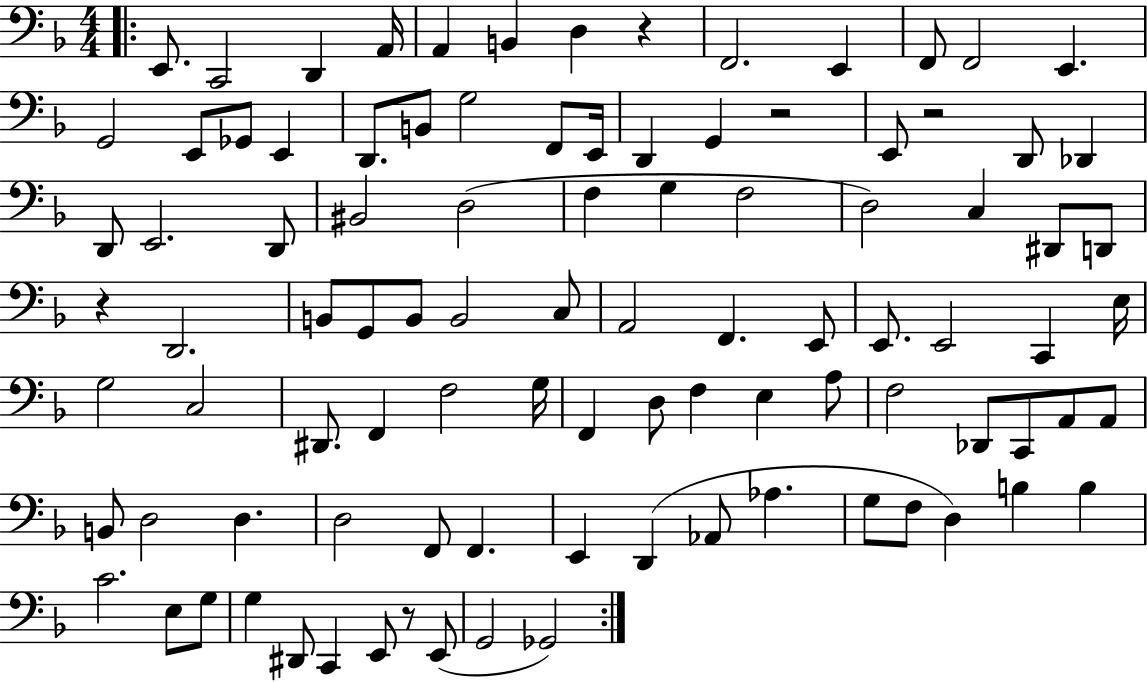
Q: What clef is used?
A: bass